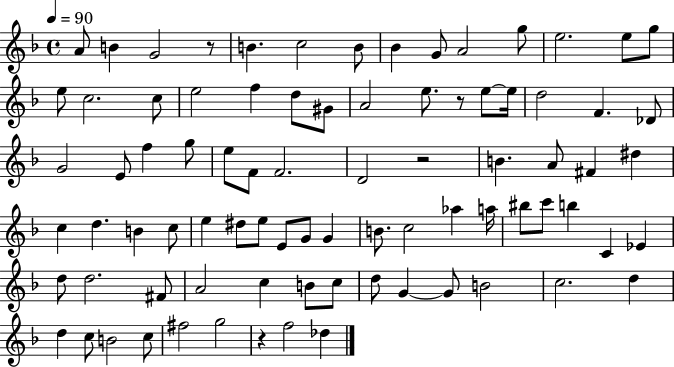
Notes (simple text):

A4/e B4/q G4/h R/e B4/q. C5/h B4/e Bb4/q G4/e A4/h G5/e E5/h. E5/e G5/e E5/e C5/h. C5/e E5/h F5/q D5/e G#4/e A4/h E5/e. R/e E5/e E5/s D5/h F4/q. Db4/e G4/h E4/e F5/q G5/e E5/e F4/e F4/h. D4/h R/h B4/q. A4/e F#4/q D#5/q C5/q D5/q. B4/q C5/e E5/q D#5/e E5/e E4/e G4/e G4/q B4/e. C5/h Ab5/q A5/s B#5/e C6/e B5/q C4/q Eb4/q D5/e D5/h. F#4/e A4/h C5/q B4/e C5/e D5/e G4/q G4/e B4/h C5/h. D5/q D5/q C5/e B4/h C5/e F#5/h G5/h R/q F5/h Db5/q